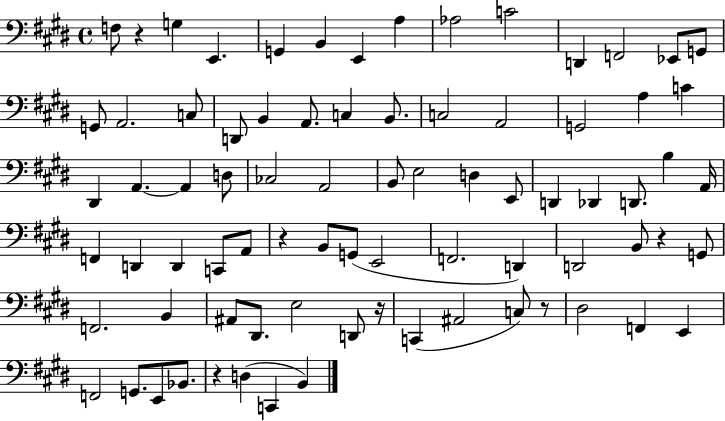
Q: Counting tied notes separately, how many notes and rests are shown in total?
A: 79